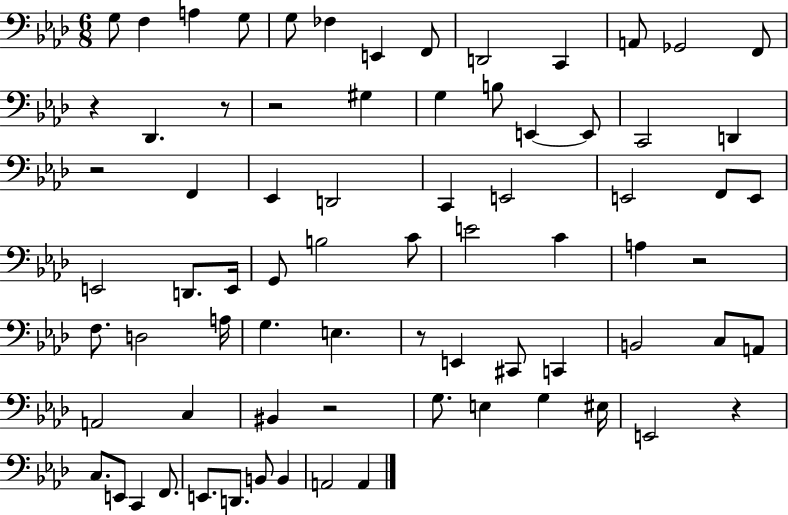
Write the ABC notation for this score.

X:1
T:
M:6/8
L:1/8
K:Ab clef=bass
G, F,2 =A,2 G, | G, _F,2 =E,,2 =F,, | =D,,4 C,,2 | =A,, _G,,4 F,, |
z2 D,,3 z | z4 ^G,2 | G,2 =B, =E,,2- =E,, | C,,4 =D,,2 |
z4 F,,2 | E,,2 =D,,4 | C,,2 =E,,4 | =E,,4 F,, =E,, |
=E,,4 =D,,3/2 =E,,/2 | G,, =B,4 C | =E4 C2 | =A,2 z4 |
F,3/2 =D,4 =A,/2 | G,3 =E,3 | z =E,,2 ^C,, =C,,2 | =B,,4 C, =A,, |
=A,,4 C,2 | ^B,,2 z4 | G,3/2 =E,2 G,2 ^E,/2 | =E,,4 z2 |
C,3/2 =E,, C,,2 F,,3/2 | =E,,3/2 =D,,3/2 =B,, =B,,2 | =A,,4 =A,,2 |]